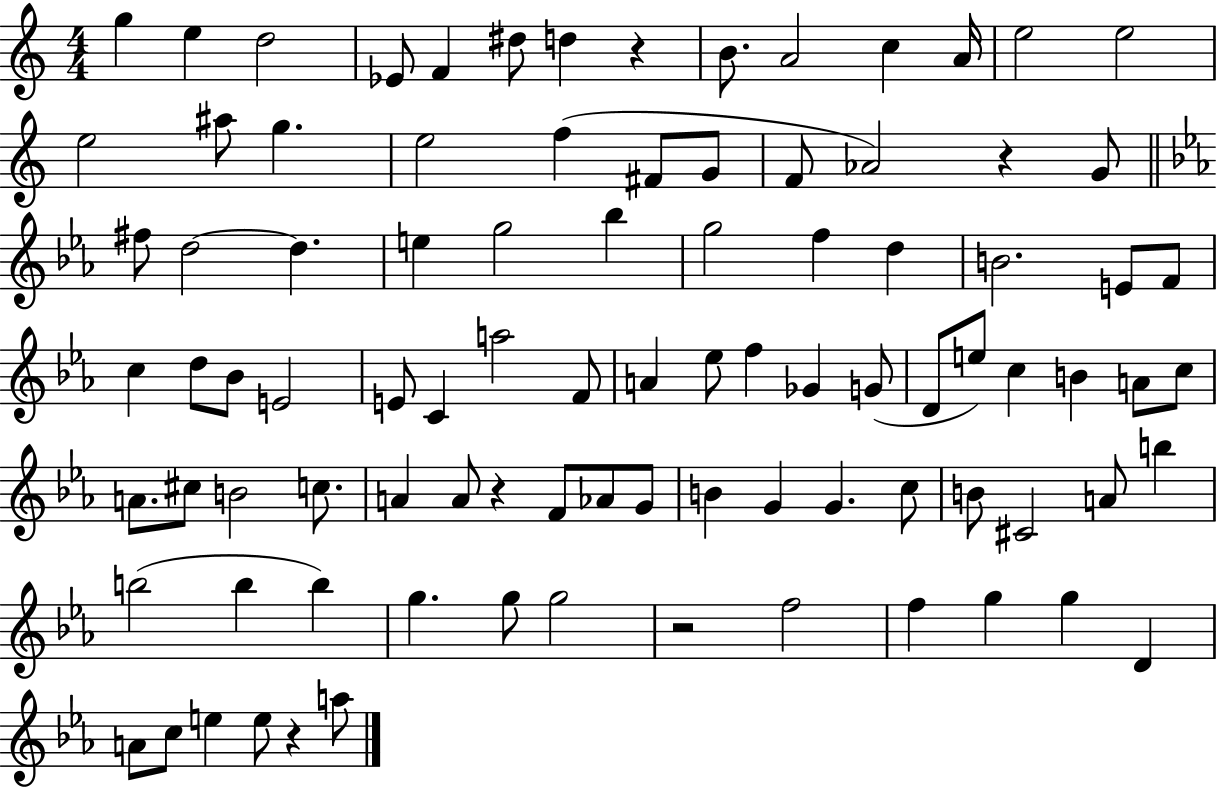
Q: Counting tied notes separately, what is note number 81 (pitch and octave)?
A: G5